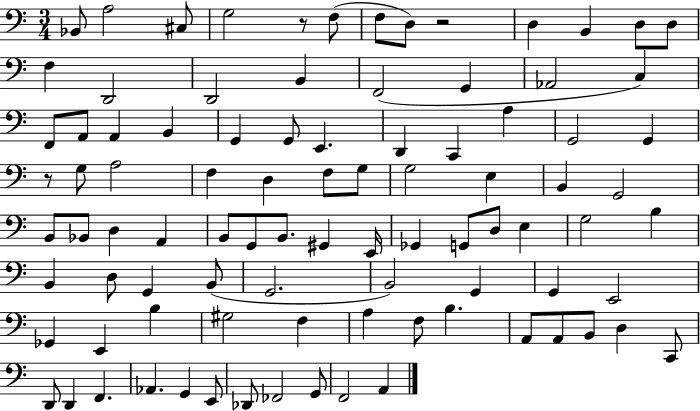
{
  \clef bass
  \numericTimeSignature
  \time 3/4
  \key c \major
  bes,8 a2 cis8 | g2 r8 f8( | f8 d8) r2 | d4 b,4 d8 d8 | \break f4 d,2 | d,2 b,4 | f,2( g,4 | aes,2 c4) | \break f,8 a,8 a,4 b,4 | g,4 g,8 e,4. | d,4 c,4 a4 | g,2 g,4 | \break r8 g8 a2 | f4 d4 f8 g8 | g2 e4 | b,4 g,2 | \break b,8 bes,8 d4 a,4 | b,8 g,8 b,8. gis,4 e,16 | ges,4 g,8 d8 e4 | g2 b4 | \break b,4 d8 g,4 b,8( | g,2. | b,2) g,4 | g,4 e,2 | \break ges,4 e,4 b4 | gis2 f4 | a4 f8 b4. | a,8 a,8 b,8 d4 c,8 | \break d,8 d,4 f,4. | aes,4. g,4 e,8 | des,8 fes,2 g,8 | f,2 a,4 | \break \bar "|."
}